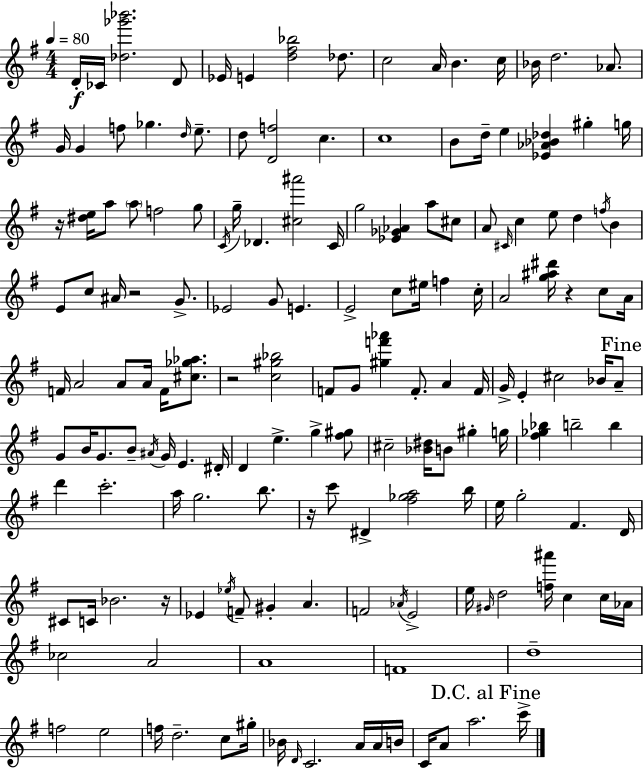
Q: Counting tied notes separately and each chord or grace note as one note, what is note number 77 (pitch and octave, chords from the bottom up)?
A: G4